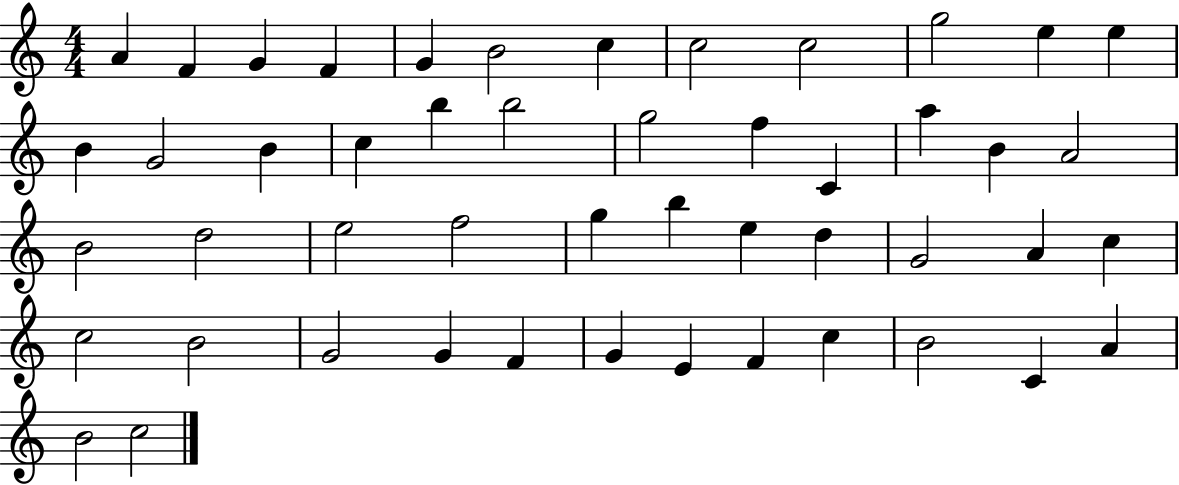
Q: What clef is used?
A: treble